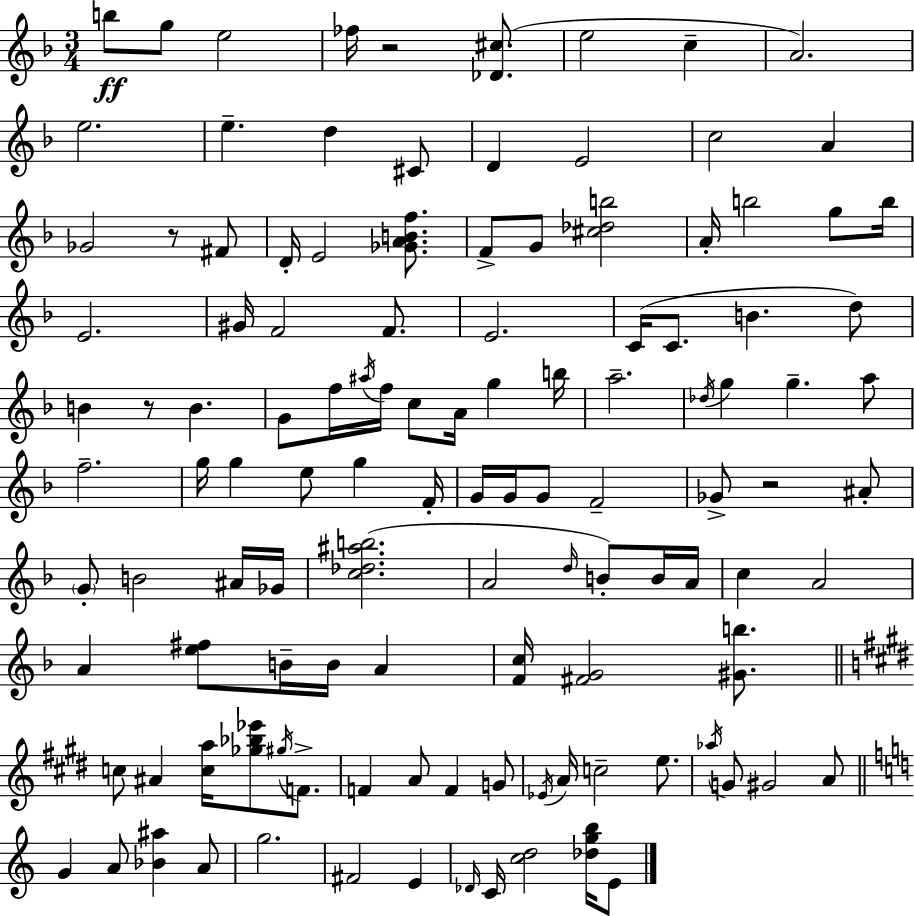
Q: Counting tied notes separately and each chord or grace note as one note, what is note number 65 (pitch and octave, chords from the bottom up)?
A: G4